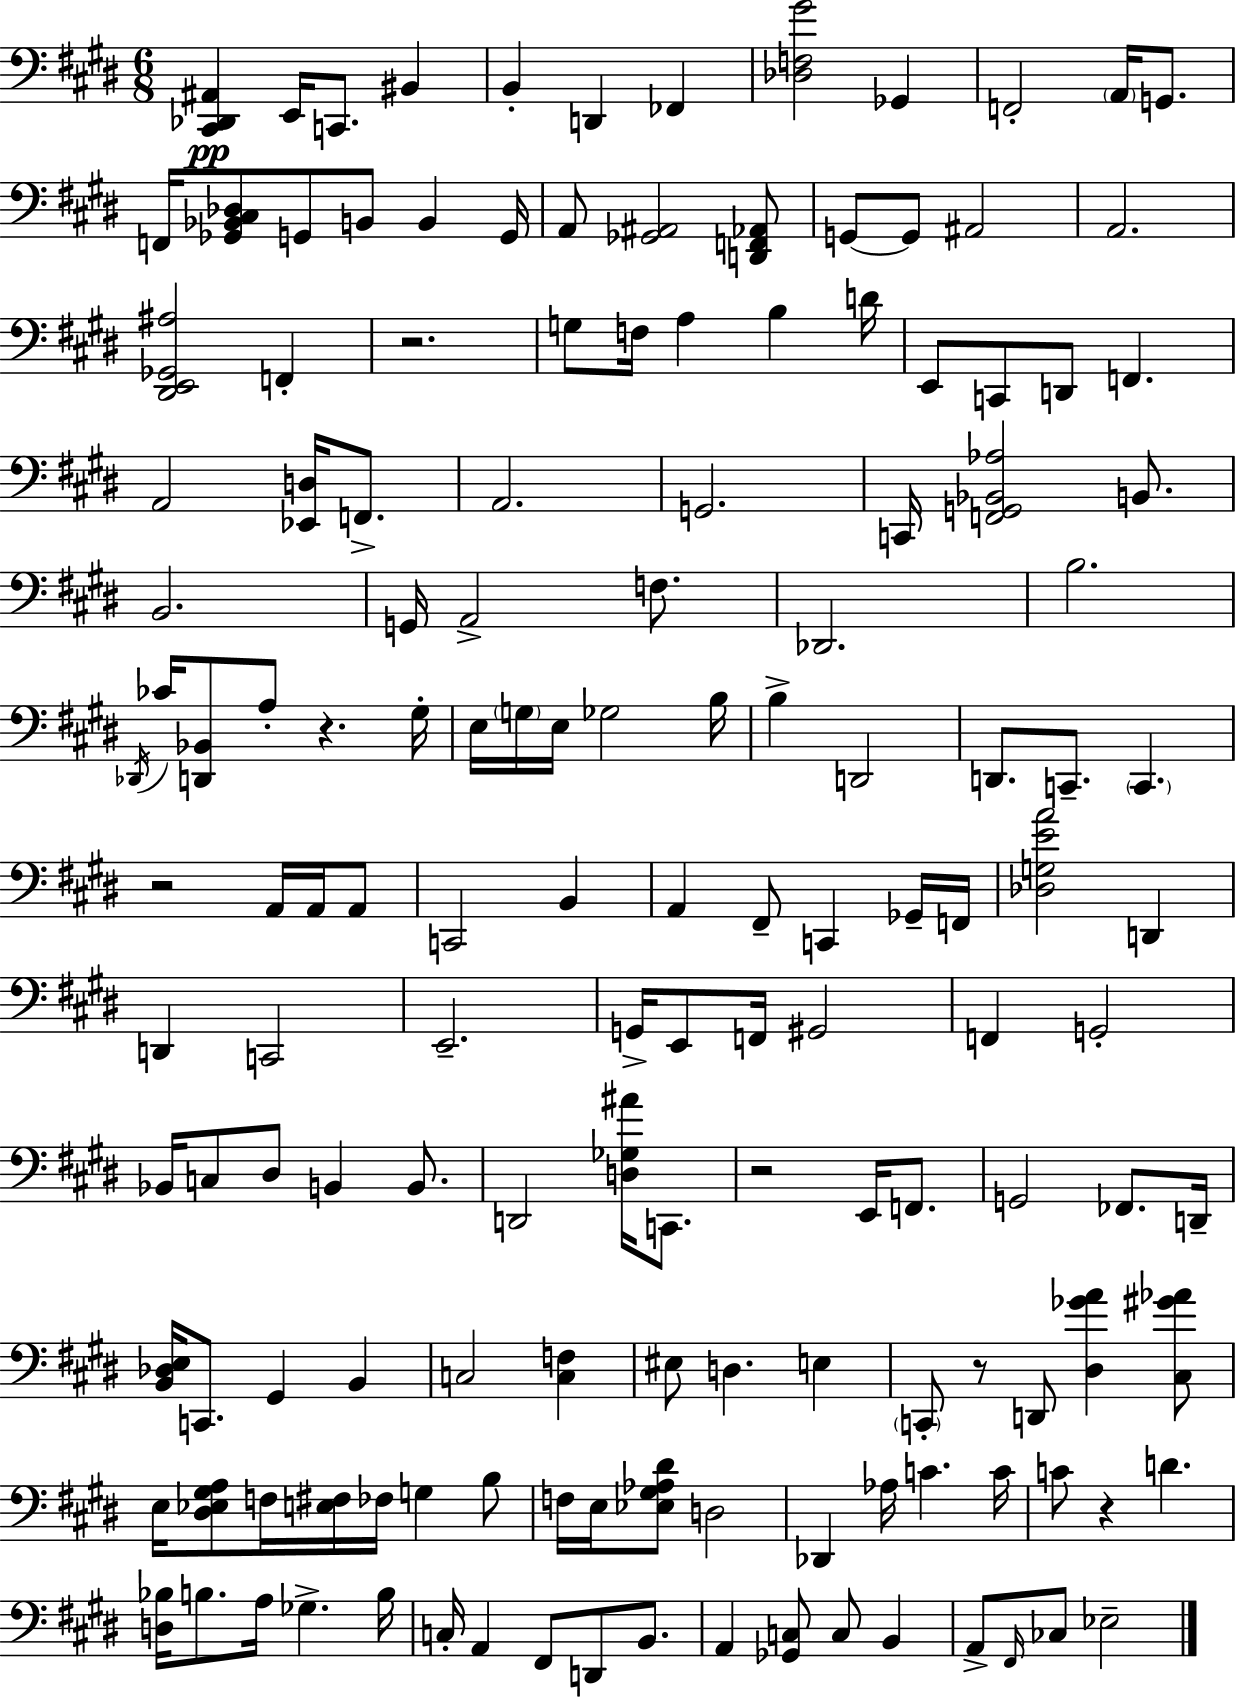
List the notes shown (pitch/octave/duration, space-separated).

[C#2,Db2,A#2]/q E2/s C2/e. B#2/q B2/q D2/q Fb2/q [Db3,F3,G#4]/h Gb2/q F2/h A2/s G2/e. F2/s [Gb2,Bb2,C#3,Db3]/e G2/e B2/e B2/q G2/s A2/e [Gb2,A#2]/h [D2,F2,Ab2]/e G2/e G2/e A#2/h A2/h. [D#2,E2,Gb2,A#3]/h F2/q R/h. G3/e F3/s A3/q B3/q D4/s E2/e C2/e D2/e F2/q. A2/h [Eb2,D3]/s F2/e. A2/h. G2/h. C2/s [F2,G2,Bb2,Ab3]/h B2/e. B2/h. G2/s A2/h F3/e. Db2/h. B3/h. {Db2/s} Cb4/s [D2,Bb2]/e A3/e R/q. G#3/s E3/s G3/s E3/s Gb3/h B3/s B3/q D2/h D2/e. C2/e. C2/q. R/h A2/s A2/s A2/e C2/h B2/q A2/q F#2/e C2/q Gb2/s F2/s [Db3,G3,E4,A4]/h D2/q D2/q C2/h E2/h. G2/s E2/e F2/s G#2/h F2/q G2/h Bb2/s C3/e D#3/e B2/q B2/e. D2/h [D3,Gb3,A#4]/s C2/e. R/h E2/s F2/e. G2/h Fb2/e. D2/s [B2,Db3,E3]/s C2/e. G#2/q B2/q C3/h [C3,F3]/q E#3/e D3/q. E3/q C2/e R/e D2/e [D#3,Gb4,A4]/q [C#3,G#4,Ab4]/e E3/s [D#3,Eb3,G#3,A3]/e F3/s [E3,F#3]/s Fb3/s G3/q B3/e F3/s E3/s [Eb3,G#3,Ab3,D#4]/e D3/h Db2/q Ab3/s C4/q. C4/s C4/e R/q D4/q. [D3,Bb3]/s B3/e. A3/s Gb3/q. B3/s C3/s A2/q F#2/e D2/e B2/e. A2/q [Gb2,C3]/e C3/e B2/q A2/e {F#2/s} Cb3/e Eb3/h